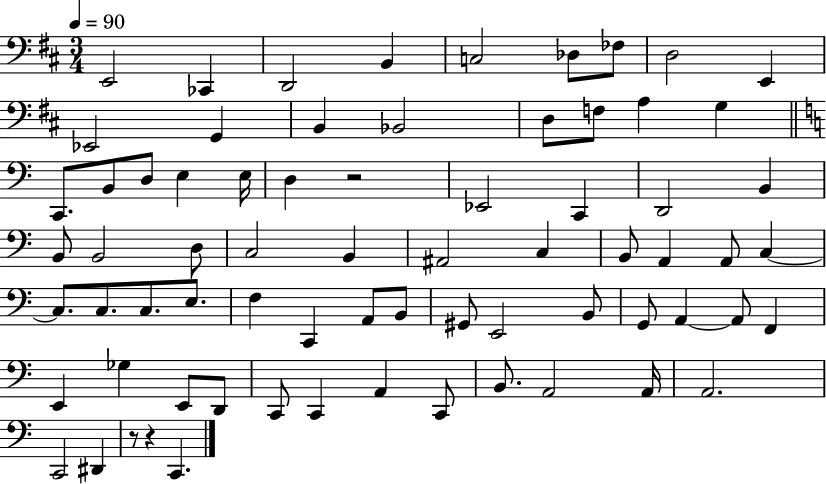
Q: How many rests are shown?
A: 3